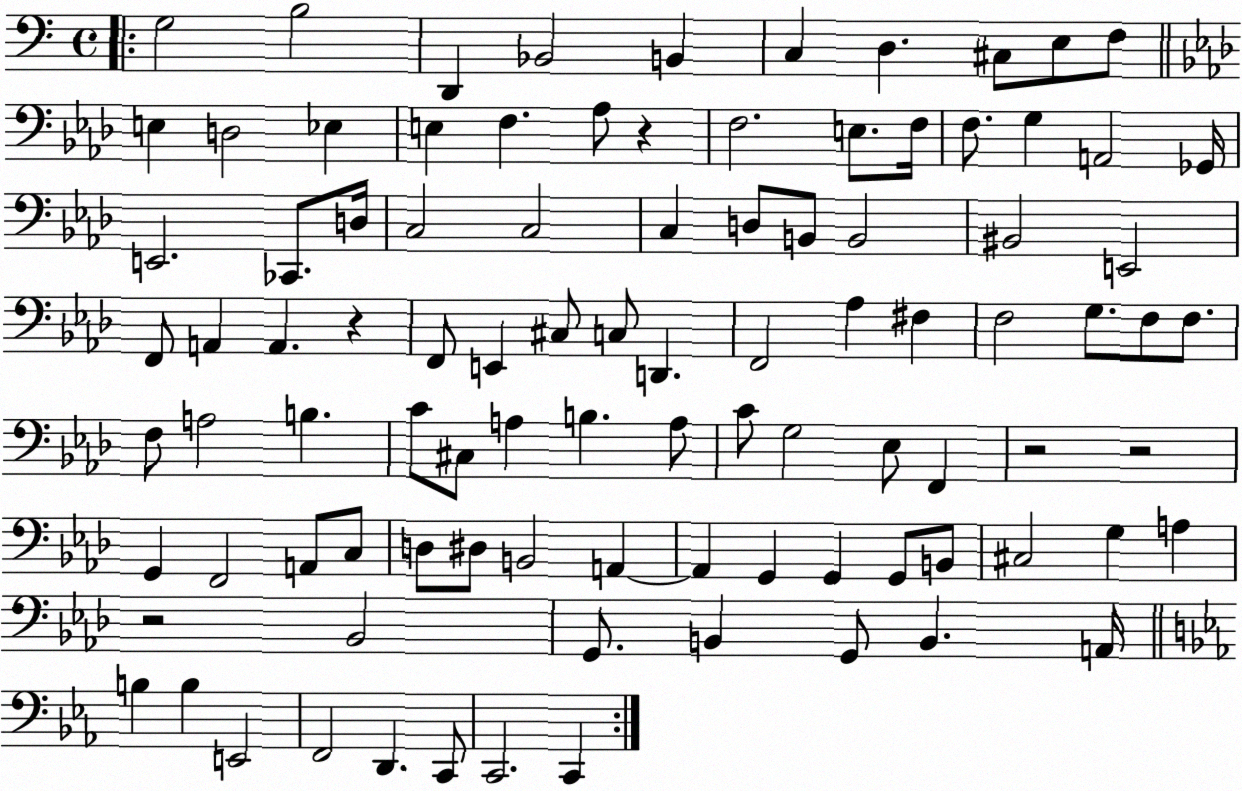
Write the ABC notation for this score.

X:1
T:
M:C
L:1/8
K:C clef=bass
|: G,4 B,4 | D,,2 _B,,4 =B,,2 | C,2 D,3 ^C, E, F, ||
K:Ab clef=bass
=E,2 =D,4 _E,2 | =E,2 F,3 A, z2 | F,6 =E,3/2 F,/2 | F,3/2 G,2 =A,,4 _G,,/2 |
=E,,6 _C,,3/2 =D,/2 | C,4 C,4 | C,2 =D, =B,, =B,,4 | ^B,,4 =E,,4 |
F,, =A,,2 =A,,3 z2 | F,, =E,,2 ^C, =C, =D,,3 | F,,4 A,2 ^F,2 | F,4 G,3/2 F, F,3/2 |
F, =A,4 =B,3 | C ^C, =A,2 =B,3 =A, | C G,4 E, F,,2 | z4 z4 |
G,,2 F,,4 =A,, C, | =D, ^D, =B,,4 =A,,2- | =A,,2 G,,2 G,,2 G,, =B,, | ^C,4 G,2 =A,2 |
z4 B,,4 | G,,3/2 =B,,2 G,, =B,,3 =A,,/2 ||
K:Cm clef=bass
=B,2 =B,2 =E,,4 | F,,4 D,,3 C,, | C,,6 C,,2 :|